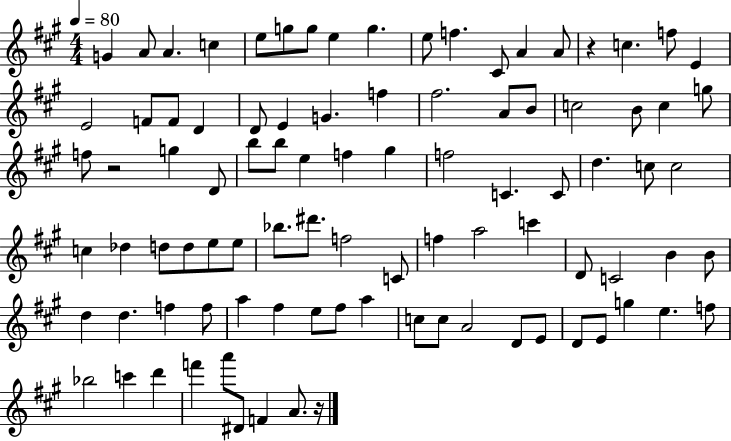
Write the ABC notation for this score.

X:1
T:
M:4/4
L:1/8
Q:1/4=80
K:A
=G2 A A3 =c2 | e =g =g e2 =g3 | e =f3 C A2 A | z2 =c3 =f E2 |
E4 =F =F D2 | D E2 =G3 =f2 | f6 A B | =c4 B =c2 =g |
=f z4 =g2 D | b b e2 =f2 g2 | =f4 =C3 =C | d3 =c =c4 |
=c2 _d2 =d =d e e | _b3/2 ^d'3/2 =f4 =C | =f2 a4 =c'2 | D =C4 B2 B |
d2 d3 =f2 =f | a2 f2 e f a2 | =c =c A4 D E | D E =g2 e3 =f |
_b4 =c'2 d'2 | =f'2 a' ^D =F2 A3/2 z/2 |]